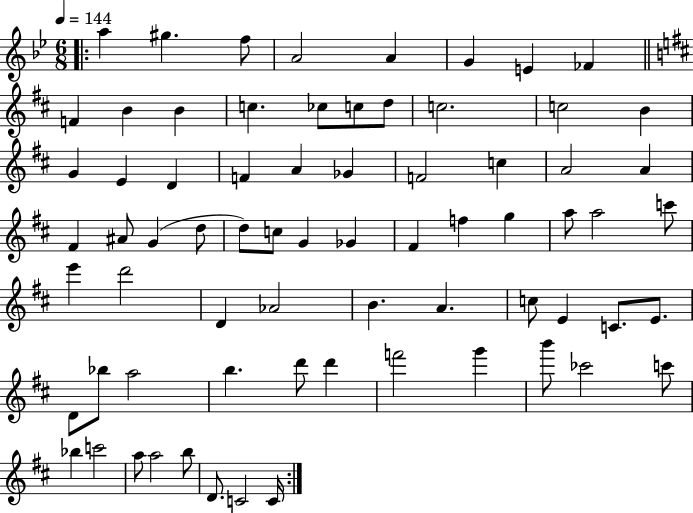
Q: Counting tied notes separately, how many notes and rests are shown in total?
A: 71